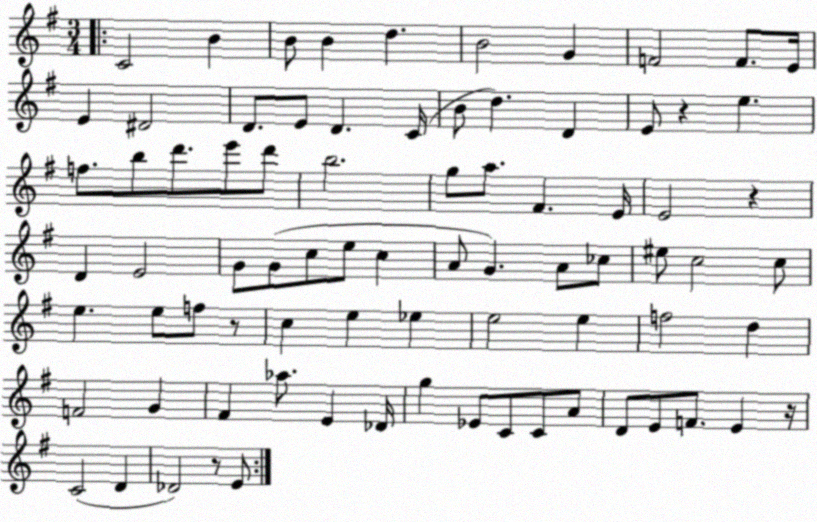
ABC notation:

X:1
T:
M:3/4
L:1/8
K:G
|: C4 B2 | B B2 d3 | B4 G2 | =F4 =F3/2 E/2 |
E2 ^D4 | D3/2 E D3 (C/2 | B d3) D2 | E z2 e3 |
=f3/2 b d'3/2 e' d' | b6 | g a3/2 F3 E/2 | E4 z2 |
D2 E4 | G (G c e c2 | A G3) A _c | ^e c4 c |
e3 e =f z | c2 e2 _e2 | e4 e2 | =f4 d2 |
=F4 G2 | F2 _a3/2 E2 _D/2 | g2 _E C C A | D E =F3/2 E2 z/2 |
(C4 D2 | _D4) z E :|